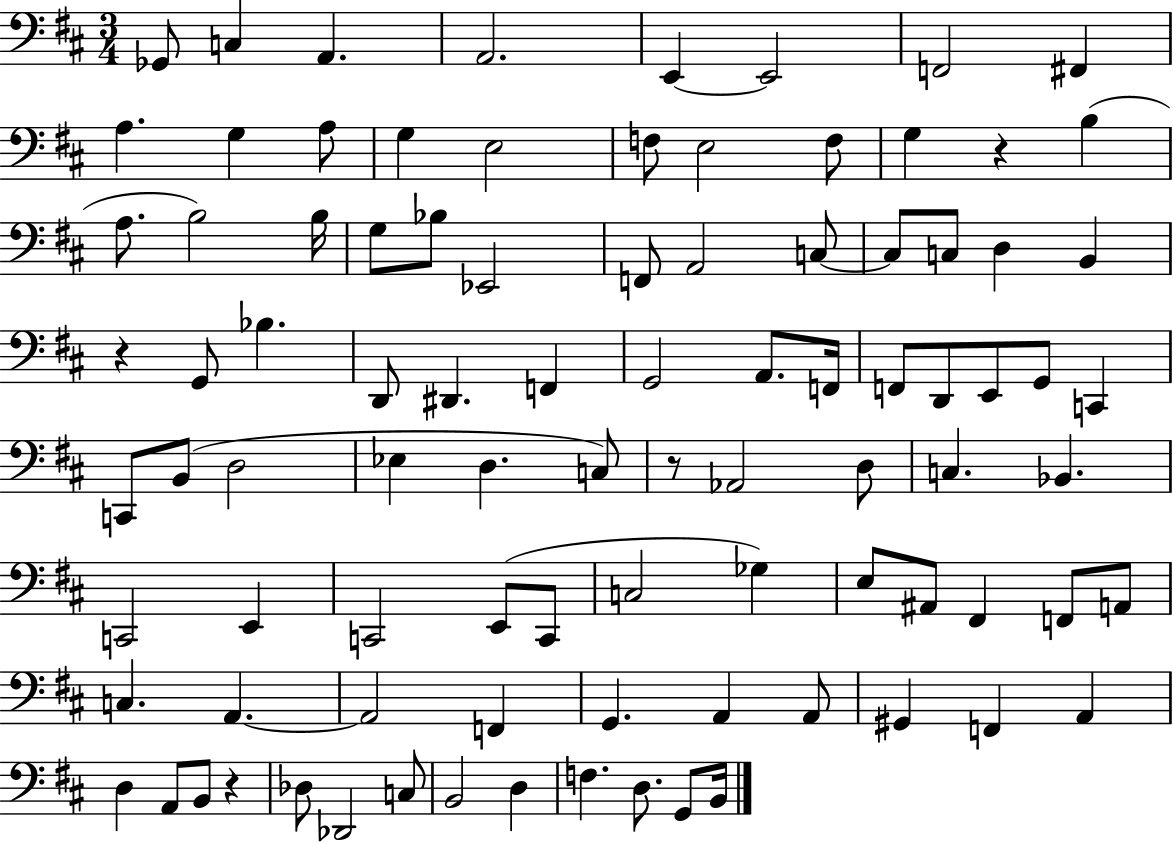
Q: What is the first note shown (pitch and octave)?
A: Gb2